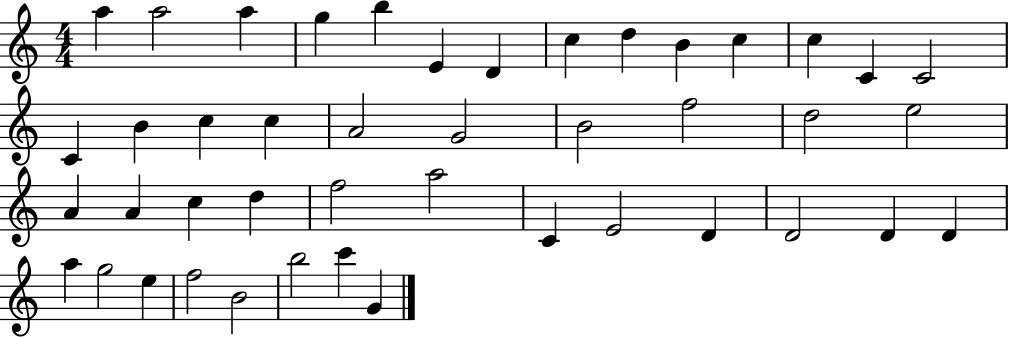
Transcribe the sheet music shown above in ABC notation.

X:1
T:
M:4/4
L:1/8
K:C
a2 a4 a2 | g2 b2 E2 D2 | c2 d2 B2 c2 | c2 C2 C4 |
C2 B2 c2 c2 | A4 G4 | B4 f4 | d4 e4 |
A2 A2 c2 d2 | f4 a4 | C2 E4 D2 | D4 D2 D2 |
a2 g4 e2 | f4 B4 | b4 c'2 G2 |]